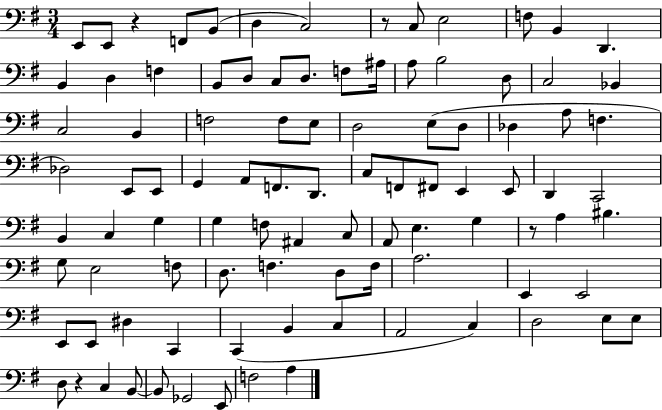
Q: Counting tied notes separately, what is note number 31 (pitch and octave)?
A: D3